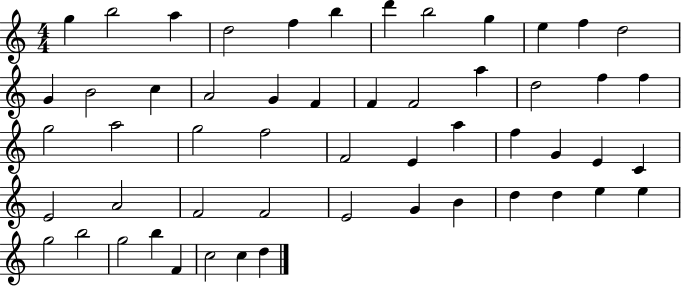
G5/q B5/h A5/q D5/h F5/q B5/q D6/q B5/h G5/q E5/q F5/q D5/h G4/q B4/h C5/q A4/h G4/q F4/q F4/q F4/h A5/q D5/h F5/q F5/q G5/h A5/h G5/h F5/h F4/h E4/q A5/q F5/q G4/q E4/q C4/q E4/h A4/h F4/h F4/h E4/h G4/q B4/q D5/q D5/q E5/q E5/q G5/h B5/h G5/h B5/q F4/q C5/h C5/q D5/q